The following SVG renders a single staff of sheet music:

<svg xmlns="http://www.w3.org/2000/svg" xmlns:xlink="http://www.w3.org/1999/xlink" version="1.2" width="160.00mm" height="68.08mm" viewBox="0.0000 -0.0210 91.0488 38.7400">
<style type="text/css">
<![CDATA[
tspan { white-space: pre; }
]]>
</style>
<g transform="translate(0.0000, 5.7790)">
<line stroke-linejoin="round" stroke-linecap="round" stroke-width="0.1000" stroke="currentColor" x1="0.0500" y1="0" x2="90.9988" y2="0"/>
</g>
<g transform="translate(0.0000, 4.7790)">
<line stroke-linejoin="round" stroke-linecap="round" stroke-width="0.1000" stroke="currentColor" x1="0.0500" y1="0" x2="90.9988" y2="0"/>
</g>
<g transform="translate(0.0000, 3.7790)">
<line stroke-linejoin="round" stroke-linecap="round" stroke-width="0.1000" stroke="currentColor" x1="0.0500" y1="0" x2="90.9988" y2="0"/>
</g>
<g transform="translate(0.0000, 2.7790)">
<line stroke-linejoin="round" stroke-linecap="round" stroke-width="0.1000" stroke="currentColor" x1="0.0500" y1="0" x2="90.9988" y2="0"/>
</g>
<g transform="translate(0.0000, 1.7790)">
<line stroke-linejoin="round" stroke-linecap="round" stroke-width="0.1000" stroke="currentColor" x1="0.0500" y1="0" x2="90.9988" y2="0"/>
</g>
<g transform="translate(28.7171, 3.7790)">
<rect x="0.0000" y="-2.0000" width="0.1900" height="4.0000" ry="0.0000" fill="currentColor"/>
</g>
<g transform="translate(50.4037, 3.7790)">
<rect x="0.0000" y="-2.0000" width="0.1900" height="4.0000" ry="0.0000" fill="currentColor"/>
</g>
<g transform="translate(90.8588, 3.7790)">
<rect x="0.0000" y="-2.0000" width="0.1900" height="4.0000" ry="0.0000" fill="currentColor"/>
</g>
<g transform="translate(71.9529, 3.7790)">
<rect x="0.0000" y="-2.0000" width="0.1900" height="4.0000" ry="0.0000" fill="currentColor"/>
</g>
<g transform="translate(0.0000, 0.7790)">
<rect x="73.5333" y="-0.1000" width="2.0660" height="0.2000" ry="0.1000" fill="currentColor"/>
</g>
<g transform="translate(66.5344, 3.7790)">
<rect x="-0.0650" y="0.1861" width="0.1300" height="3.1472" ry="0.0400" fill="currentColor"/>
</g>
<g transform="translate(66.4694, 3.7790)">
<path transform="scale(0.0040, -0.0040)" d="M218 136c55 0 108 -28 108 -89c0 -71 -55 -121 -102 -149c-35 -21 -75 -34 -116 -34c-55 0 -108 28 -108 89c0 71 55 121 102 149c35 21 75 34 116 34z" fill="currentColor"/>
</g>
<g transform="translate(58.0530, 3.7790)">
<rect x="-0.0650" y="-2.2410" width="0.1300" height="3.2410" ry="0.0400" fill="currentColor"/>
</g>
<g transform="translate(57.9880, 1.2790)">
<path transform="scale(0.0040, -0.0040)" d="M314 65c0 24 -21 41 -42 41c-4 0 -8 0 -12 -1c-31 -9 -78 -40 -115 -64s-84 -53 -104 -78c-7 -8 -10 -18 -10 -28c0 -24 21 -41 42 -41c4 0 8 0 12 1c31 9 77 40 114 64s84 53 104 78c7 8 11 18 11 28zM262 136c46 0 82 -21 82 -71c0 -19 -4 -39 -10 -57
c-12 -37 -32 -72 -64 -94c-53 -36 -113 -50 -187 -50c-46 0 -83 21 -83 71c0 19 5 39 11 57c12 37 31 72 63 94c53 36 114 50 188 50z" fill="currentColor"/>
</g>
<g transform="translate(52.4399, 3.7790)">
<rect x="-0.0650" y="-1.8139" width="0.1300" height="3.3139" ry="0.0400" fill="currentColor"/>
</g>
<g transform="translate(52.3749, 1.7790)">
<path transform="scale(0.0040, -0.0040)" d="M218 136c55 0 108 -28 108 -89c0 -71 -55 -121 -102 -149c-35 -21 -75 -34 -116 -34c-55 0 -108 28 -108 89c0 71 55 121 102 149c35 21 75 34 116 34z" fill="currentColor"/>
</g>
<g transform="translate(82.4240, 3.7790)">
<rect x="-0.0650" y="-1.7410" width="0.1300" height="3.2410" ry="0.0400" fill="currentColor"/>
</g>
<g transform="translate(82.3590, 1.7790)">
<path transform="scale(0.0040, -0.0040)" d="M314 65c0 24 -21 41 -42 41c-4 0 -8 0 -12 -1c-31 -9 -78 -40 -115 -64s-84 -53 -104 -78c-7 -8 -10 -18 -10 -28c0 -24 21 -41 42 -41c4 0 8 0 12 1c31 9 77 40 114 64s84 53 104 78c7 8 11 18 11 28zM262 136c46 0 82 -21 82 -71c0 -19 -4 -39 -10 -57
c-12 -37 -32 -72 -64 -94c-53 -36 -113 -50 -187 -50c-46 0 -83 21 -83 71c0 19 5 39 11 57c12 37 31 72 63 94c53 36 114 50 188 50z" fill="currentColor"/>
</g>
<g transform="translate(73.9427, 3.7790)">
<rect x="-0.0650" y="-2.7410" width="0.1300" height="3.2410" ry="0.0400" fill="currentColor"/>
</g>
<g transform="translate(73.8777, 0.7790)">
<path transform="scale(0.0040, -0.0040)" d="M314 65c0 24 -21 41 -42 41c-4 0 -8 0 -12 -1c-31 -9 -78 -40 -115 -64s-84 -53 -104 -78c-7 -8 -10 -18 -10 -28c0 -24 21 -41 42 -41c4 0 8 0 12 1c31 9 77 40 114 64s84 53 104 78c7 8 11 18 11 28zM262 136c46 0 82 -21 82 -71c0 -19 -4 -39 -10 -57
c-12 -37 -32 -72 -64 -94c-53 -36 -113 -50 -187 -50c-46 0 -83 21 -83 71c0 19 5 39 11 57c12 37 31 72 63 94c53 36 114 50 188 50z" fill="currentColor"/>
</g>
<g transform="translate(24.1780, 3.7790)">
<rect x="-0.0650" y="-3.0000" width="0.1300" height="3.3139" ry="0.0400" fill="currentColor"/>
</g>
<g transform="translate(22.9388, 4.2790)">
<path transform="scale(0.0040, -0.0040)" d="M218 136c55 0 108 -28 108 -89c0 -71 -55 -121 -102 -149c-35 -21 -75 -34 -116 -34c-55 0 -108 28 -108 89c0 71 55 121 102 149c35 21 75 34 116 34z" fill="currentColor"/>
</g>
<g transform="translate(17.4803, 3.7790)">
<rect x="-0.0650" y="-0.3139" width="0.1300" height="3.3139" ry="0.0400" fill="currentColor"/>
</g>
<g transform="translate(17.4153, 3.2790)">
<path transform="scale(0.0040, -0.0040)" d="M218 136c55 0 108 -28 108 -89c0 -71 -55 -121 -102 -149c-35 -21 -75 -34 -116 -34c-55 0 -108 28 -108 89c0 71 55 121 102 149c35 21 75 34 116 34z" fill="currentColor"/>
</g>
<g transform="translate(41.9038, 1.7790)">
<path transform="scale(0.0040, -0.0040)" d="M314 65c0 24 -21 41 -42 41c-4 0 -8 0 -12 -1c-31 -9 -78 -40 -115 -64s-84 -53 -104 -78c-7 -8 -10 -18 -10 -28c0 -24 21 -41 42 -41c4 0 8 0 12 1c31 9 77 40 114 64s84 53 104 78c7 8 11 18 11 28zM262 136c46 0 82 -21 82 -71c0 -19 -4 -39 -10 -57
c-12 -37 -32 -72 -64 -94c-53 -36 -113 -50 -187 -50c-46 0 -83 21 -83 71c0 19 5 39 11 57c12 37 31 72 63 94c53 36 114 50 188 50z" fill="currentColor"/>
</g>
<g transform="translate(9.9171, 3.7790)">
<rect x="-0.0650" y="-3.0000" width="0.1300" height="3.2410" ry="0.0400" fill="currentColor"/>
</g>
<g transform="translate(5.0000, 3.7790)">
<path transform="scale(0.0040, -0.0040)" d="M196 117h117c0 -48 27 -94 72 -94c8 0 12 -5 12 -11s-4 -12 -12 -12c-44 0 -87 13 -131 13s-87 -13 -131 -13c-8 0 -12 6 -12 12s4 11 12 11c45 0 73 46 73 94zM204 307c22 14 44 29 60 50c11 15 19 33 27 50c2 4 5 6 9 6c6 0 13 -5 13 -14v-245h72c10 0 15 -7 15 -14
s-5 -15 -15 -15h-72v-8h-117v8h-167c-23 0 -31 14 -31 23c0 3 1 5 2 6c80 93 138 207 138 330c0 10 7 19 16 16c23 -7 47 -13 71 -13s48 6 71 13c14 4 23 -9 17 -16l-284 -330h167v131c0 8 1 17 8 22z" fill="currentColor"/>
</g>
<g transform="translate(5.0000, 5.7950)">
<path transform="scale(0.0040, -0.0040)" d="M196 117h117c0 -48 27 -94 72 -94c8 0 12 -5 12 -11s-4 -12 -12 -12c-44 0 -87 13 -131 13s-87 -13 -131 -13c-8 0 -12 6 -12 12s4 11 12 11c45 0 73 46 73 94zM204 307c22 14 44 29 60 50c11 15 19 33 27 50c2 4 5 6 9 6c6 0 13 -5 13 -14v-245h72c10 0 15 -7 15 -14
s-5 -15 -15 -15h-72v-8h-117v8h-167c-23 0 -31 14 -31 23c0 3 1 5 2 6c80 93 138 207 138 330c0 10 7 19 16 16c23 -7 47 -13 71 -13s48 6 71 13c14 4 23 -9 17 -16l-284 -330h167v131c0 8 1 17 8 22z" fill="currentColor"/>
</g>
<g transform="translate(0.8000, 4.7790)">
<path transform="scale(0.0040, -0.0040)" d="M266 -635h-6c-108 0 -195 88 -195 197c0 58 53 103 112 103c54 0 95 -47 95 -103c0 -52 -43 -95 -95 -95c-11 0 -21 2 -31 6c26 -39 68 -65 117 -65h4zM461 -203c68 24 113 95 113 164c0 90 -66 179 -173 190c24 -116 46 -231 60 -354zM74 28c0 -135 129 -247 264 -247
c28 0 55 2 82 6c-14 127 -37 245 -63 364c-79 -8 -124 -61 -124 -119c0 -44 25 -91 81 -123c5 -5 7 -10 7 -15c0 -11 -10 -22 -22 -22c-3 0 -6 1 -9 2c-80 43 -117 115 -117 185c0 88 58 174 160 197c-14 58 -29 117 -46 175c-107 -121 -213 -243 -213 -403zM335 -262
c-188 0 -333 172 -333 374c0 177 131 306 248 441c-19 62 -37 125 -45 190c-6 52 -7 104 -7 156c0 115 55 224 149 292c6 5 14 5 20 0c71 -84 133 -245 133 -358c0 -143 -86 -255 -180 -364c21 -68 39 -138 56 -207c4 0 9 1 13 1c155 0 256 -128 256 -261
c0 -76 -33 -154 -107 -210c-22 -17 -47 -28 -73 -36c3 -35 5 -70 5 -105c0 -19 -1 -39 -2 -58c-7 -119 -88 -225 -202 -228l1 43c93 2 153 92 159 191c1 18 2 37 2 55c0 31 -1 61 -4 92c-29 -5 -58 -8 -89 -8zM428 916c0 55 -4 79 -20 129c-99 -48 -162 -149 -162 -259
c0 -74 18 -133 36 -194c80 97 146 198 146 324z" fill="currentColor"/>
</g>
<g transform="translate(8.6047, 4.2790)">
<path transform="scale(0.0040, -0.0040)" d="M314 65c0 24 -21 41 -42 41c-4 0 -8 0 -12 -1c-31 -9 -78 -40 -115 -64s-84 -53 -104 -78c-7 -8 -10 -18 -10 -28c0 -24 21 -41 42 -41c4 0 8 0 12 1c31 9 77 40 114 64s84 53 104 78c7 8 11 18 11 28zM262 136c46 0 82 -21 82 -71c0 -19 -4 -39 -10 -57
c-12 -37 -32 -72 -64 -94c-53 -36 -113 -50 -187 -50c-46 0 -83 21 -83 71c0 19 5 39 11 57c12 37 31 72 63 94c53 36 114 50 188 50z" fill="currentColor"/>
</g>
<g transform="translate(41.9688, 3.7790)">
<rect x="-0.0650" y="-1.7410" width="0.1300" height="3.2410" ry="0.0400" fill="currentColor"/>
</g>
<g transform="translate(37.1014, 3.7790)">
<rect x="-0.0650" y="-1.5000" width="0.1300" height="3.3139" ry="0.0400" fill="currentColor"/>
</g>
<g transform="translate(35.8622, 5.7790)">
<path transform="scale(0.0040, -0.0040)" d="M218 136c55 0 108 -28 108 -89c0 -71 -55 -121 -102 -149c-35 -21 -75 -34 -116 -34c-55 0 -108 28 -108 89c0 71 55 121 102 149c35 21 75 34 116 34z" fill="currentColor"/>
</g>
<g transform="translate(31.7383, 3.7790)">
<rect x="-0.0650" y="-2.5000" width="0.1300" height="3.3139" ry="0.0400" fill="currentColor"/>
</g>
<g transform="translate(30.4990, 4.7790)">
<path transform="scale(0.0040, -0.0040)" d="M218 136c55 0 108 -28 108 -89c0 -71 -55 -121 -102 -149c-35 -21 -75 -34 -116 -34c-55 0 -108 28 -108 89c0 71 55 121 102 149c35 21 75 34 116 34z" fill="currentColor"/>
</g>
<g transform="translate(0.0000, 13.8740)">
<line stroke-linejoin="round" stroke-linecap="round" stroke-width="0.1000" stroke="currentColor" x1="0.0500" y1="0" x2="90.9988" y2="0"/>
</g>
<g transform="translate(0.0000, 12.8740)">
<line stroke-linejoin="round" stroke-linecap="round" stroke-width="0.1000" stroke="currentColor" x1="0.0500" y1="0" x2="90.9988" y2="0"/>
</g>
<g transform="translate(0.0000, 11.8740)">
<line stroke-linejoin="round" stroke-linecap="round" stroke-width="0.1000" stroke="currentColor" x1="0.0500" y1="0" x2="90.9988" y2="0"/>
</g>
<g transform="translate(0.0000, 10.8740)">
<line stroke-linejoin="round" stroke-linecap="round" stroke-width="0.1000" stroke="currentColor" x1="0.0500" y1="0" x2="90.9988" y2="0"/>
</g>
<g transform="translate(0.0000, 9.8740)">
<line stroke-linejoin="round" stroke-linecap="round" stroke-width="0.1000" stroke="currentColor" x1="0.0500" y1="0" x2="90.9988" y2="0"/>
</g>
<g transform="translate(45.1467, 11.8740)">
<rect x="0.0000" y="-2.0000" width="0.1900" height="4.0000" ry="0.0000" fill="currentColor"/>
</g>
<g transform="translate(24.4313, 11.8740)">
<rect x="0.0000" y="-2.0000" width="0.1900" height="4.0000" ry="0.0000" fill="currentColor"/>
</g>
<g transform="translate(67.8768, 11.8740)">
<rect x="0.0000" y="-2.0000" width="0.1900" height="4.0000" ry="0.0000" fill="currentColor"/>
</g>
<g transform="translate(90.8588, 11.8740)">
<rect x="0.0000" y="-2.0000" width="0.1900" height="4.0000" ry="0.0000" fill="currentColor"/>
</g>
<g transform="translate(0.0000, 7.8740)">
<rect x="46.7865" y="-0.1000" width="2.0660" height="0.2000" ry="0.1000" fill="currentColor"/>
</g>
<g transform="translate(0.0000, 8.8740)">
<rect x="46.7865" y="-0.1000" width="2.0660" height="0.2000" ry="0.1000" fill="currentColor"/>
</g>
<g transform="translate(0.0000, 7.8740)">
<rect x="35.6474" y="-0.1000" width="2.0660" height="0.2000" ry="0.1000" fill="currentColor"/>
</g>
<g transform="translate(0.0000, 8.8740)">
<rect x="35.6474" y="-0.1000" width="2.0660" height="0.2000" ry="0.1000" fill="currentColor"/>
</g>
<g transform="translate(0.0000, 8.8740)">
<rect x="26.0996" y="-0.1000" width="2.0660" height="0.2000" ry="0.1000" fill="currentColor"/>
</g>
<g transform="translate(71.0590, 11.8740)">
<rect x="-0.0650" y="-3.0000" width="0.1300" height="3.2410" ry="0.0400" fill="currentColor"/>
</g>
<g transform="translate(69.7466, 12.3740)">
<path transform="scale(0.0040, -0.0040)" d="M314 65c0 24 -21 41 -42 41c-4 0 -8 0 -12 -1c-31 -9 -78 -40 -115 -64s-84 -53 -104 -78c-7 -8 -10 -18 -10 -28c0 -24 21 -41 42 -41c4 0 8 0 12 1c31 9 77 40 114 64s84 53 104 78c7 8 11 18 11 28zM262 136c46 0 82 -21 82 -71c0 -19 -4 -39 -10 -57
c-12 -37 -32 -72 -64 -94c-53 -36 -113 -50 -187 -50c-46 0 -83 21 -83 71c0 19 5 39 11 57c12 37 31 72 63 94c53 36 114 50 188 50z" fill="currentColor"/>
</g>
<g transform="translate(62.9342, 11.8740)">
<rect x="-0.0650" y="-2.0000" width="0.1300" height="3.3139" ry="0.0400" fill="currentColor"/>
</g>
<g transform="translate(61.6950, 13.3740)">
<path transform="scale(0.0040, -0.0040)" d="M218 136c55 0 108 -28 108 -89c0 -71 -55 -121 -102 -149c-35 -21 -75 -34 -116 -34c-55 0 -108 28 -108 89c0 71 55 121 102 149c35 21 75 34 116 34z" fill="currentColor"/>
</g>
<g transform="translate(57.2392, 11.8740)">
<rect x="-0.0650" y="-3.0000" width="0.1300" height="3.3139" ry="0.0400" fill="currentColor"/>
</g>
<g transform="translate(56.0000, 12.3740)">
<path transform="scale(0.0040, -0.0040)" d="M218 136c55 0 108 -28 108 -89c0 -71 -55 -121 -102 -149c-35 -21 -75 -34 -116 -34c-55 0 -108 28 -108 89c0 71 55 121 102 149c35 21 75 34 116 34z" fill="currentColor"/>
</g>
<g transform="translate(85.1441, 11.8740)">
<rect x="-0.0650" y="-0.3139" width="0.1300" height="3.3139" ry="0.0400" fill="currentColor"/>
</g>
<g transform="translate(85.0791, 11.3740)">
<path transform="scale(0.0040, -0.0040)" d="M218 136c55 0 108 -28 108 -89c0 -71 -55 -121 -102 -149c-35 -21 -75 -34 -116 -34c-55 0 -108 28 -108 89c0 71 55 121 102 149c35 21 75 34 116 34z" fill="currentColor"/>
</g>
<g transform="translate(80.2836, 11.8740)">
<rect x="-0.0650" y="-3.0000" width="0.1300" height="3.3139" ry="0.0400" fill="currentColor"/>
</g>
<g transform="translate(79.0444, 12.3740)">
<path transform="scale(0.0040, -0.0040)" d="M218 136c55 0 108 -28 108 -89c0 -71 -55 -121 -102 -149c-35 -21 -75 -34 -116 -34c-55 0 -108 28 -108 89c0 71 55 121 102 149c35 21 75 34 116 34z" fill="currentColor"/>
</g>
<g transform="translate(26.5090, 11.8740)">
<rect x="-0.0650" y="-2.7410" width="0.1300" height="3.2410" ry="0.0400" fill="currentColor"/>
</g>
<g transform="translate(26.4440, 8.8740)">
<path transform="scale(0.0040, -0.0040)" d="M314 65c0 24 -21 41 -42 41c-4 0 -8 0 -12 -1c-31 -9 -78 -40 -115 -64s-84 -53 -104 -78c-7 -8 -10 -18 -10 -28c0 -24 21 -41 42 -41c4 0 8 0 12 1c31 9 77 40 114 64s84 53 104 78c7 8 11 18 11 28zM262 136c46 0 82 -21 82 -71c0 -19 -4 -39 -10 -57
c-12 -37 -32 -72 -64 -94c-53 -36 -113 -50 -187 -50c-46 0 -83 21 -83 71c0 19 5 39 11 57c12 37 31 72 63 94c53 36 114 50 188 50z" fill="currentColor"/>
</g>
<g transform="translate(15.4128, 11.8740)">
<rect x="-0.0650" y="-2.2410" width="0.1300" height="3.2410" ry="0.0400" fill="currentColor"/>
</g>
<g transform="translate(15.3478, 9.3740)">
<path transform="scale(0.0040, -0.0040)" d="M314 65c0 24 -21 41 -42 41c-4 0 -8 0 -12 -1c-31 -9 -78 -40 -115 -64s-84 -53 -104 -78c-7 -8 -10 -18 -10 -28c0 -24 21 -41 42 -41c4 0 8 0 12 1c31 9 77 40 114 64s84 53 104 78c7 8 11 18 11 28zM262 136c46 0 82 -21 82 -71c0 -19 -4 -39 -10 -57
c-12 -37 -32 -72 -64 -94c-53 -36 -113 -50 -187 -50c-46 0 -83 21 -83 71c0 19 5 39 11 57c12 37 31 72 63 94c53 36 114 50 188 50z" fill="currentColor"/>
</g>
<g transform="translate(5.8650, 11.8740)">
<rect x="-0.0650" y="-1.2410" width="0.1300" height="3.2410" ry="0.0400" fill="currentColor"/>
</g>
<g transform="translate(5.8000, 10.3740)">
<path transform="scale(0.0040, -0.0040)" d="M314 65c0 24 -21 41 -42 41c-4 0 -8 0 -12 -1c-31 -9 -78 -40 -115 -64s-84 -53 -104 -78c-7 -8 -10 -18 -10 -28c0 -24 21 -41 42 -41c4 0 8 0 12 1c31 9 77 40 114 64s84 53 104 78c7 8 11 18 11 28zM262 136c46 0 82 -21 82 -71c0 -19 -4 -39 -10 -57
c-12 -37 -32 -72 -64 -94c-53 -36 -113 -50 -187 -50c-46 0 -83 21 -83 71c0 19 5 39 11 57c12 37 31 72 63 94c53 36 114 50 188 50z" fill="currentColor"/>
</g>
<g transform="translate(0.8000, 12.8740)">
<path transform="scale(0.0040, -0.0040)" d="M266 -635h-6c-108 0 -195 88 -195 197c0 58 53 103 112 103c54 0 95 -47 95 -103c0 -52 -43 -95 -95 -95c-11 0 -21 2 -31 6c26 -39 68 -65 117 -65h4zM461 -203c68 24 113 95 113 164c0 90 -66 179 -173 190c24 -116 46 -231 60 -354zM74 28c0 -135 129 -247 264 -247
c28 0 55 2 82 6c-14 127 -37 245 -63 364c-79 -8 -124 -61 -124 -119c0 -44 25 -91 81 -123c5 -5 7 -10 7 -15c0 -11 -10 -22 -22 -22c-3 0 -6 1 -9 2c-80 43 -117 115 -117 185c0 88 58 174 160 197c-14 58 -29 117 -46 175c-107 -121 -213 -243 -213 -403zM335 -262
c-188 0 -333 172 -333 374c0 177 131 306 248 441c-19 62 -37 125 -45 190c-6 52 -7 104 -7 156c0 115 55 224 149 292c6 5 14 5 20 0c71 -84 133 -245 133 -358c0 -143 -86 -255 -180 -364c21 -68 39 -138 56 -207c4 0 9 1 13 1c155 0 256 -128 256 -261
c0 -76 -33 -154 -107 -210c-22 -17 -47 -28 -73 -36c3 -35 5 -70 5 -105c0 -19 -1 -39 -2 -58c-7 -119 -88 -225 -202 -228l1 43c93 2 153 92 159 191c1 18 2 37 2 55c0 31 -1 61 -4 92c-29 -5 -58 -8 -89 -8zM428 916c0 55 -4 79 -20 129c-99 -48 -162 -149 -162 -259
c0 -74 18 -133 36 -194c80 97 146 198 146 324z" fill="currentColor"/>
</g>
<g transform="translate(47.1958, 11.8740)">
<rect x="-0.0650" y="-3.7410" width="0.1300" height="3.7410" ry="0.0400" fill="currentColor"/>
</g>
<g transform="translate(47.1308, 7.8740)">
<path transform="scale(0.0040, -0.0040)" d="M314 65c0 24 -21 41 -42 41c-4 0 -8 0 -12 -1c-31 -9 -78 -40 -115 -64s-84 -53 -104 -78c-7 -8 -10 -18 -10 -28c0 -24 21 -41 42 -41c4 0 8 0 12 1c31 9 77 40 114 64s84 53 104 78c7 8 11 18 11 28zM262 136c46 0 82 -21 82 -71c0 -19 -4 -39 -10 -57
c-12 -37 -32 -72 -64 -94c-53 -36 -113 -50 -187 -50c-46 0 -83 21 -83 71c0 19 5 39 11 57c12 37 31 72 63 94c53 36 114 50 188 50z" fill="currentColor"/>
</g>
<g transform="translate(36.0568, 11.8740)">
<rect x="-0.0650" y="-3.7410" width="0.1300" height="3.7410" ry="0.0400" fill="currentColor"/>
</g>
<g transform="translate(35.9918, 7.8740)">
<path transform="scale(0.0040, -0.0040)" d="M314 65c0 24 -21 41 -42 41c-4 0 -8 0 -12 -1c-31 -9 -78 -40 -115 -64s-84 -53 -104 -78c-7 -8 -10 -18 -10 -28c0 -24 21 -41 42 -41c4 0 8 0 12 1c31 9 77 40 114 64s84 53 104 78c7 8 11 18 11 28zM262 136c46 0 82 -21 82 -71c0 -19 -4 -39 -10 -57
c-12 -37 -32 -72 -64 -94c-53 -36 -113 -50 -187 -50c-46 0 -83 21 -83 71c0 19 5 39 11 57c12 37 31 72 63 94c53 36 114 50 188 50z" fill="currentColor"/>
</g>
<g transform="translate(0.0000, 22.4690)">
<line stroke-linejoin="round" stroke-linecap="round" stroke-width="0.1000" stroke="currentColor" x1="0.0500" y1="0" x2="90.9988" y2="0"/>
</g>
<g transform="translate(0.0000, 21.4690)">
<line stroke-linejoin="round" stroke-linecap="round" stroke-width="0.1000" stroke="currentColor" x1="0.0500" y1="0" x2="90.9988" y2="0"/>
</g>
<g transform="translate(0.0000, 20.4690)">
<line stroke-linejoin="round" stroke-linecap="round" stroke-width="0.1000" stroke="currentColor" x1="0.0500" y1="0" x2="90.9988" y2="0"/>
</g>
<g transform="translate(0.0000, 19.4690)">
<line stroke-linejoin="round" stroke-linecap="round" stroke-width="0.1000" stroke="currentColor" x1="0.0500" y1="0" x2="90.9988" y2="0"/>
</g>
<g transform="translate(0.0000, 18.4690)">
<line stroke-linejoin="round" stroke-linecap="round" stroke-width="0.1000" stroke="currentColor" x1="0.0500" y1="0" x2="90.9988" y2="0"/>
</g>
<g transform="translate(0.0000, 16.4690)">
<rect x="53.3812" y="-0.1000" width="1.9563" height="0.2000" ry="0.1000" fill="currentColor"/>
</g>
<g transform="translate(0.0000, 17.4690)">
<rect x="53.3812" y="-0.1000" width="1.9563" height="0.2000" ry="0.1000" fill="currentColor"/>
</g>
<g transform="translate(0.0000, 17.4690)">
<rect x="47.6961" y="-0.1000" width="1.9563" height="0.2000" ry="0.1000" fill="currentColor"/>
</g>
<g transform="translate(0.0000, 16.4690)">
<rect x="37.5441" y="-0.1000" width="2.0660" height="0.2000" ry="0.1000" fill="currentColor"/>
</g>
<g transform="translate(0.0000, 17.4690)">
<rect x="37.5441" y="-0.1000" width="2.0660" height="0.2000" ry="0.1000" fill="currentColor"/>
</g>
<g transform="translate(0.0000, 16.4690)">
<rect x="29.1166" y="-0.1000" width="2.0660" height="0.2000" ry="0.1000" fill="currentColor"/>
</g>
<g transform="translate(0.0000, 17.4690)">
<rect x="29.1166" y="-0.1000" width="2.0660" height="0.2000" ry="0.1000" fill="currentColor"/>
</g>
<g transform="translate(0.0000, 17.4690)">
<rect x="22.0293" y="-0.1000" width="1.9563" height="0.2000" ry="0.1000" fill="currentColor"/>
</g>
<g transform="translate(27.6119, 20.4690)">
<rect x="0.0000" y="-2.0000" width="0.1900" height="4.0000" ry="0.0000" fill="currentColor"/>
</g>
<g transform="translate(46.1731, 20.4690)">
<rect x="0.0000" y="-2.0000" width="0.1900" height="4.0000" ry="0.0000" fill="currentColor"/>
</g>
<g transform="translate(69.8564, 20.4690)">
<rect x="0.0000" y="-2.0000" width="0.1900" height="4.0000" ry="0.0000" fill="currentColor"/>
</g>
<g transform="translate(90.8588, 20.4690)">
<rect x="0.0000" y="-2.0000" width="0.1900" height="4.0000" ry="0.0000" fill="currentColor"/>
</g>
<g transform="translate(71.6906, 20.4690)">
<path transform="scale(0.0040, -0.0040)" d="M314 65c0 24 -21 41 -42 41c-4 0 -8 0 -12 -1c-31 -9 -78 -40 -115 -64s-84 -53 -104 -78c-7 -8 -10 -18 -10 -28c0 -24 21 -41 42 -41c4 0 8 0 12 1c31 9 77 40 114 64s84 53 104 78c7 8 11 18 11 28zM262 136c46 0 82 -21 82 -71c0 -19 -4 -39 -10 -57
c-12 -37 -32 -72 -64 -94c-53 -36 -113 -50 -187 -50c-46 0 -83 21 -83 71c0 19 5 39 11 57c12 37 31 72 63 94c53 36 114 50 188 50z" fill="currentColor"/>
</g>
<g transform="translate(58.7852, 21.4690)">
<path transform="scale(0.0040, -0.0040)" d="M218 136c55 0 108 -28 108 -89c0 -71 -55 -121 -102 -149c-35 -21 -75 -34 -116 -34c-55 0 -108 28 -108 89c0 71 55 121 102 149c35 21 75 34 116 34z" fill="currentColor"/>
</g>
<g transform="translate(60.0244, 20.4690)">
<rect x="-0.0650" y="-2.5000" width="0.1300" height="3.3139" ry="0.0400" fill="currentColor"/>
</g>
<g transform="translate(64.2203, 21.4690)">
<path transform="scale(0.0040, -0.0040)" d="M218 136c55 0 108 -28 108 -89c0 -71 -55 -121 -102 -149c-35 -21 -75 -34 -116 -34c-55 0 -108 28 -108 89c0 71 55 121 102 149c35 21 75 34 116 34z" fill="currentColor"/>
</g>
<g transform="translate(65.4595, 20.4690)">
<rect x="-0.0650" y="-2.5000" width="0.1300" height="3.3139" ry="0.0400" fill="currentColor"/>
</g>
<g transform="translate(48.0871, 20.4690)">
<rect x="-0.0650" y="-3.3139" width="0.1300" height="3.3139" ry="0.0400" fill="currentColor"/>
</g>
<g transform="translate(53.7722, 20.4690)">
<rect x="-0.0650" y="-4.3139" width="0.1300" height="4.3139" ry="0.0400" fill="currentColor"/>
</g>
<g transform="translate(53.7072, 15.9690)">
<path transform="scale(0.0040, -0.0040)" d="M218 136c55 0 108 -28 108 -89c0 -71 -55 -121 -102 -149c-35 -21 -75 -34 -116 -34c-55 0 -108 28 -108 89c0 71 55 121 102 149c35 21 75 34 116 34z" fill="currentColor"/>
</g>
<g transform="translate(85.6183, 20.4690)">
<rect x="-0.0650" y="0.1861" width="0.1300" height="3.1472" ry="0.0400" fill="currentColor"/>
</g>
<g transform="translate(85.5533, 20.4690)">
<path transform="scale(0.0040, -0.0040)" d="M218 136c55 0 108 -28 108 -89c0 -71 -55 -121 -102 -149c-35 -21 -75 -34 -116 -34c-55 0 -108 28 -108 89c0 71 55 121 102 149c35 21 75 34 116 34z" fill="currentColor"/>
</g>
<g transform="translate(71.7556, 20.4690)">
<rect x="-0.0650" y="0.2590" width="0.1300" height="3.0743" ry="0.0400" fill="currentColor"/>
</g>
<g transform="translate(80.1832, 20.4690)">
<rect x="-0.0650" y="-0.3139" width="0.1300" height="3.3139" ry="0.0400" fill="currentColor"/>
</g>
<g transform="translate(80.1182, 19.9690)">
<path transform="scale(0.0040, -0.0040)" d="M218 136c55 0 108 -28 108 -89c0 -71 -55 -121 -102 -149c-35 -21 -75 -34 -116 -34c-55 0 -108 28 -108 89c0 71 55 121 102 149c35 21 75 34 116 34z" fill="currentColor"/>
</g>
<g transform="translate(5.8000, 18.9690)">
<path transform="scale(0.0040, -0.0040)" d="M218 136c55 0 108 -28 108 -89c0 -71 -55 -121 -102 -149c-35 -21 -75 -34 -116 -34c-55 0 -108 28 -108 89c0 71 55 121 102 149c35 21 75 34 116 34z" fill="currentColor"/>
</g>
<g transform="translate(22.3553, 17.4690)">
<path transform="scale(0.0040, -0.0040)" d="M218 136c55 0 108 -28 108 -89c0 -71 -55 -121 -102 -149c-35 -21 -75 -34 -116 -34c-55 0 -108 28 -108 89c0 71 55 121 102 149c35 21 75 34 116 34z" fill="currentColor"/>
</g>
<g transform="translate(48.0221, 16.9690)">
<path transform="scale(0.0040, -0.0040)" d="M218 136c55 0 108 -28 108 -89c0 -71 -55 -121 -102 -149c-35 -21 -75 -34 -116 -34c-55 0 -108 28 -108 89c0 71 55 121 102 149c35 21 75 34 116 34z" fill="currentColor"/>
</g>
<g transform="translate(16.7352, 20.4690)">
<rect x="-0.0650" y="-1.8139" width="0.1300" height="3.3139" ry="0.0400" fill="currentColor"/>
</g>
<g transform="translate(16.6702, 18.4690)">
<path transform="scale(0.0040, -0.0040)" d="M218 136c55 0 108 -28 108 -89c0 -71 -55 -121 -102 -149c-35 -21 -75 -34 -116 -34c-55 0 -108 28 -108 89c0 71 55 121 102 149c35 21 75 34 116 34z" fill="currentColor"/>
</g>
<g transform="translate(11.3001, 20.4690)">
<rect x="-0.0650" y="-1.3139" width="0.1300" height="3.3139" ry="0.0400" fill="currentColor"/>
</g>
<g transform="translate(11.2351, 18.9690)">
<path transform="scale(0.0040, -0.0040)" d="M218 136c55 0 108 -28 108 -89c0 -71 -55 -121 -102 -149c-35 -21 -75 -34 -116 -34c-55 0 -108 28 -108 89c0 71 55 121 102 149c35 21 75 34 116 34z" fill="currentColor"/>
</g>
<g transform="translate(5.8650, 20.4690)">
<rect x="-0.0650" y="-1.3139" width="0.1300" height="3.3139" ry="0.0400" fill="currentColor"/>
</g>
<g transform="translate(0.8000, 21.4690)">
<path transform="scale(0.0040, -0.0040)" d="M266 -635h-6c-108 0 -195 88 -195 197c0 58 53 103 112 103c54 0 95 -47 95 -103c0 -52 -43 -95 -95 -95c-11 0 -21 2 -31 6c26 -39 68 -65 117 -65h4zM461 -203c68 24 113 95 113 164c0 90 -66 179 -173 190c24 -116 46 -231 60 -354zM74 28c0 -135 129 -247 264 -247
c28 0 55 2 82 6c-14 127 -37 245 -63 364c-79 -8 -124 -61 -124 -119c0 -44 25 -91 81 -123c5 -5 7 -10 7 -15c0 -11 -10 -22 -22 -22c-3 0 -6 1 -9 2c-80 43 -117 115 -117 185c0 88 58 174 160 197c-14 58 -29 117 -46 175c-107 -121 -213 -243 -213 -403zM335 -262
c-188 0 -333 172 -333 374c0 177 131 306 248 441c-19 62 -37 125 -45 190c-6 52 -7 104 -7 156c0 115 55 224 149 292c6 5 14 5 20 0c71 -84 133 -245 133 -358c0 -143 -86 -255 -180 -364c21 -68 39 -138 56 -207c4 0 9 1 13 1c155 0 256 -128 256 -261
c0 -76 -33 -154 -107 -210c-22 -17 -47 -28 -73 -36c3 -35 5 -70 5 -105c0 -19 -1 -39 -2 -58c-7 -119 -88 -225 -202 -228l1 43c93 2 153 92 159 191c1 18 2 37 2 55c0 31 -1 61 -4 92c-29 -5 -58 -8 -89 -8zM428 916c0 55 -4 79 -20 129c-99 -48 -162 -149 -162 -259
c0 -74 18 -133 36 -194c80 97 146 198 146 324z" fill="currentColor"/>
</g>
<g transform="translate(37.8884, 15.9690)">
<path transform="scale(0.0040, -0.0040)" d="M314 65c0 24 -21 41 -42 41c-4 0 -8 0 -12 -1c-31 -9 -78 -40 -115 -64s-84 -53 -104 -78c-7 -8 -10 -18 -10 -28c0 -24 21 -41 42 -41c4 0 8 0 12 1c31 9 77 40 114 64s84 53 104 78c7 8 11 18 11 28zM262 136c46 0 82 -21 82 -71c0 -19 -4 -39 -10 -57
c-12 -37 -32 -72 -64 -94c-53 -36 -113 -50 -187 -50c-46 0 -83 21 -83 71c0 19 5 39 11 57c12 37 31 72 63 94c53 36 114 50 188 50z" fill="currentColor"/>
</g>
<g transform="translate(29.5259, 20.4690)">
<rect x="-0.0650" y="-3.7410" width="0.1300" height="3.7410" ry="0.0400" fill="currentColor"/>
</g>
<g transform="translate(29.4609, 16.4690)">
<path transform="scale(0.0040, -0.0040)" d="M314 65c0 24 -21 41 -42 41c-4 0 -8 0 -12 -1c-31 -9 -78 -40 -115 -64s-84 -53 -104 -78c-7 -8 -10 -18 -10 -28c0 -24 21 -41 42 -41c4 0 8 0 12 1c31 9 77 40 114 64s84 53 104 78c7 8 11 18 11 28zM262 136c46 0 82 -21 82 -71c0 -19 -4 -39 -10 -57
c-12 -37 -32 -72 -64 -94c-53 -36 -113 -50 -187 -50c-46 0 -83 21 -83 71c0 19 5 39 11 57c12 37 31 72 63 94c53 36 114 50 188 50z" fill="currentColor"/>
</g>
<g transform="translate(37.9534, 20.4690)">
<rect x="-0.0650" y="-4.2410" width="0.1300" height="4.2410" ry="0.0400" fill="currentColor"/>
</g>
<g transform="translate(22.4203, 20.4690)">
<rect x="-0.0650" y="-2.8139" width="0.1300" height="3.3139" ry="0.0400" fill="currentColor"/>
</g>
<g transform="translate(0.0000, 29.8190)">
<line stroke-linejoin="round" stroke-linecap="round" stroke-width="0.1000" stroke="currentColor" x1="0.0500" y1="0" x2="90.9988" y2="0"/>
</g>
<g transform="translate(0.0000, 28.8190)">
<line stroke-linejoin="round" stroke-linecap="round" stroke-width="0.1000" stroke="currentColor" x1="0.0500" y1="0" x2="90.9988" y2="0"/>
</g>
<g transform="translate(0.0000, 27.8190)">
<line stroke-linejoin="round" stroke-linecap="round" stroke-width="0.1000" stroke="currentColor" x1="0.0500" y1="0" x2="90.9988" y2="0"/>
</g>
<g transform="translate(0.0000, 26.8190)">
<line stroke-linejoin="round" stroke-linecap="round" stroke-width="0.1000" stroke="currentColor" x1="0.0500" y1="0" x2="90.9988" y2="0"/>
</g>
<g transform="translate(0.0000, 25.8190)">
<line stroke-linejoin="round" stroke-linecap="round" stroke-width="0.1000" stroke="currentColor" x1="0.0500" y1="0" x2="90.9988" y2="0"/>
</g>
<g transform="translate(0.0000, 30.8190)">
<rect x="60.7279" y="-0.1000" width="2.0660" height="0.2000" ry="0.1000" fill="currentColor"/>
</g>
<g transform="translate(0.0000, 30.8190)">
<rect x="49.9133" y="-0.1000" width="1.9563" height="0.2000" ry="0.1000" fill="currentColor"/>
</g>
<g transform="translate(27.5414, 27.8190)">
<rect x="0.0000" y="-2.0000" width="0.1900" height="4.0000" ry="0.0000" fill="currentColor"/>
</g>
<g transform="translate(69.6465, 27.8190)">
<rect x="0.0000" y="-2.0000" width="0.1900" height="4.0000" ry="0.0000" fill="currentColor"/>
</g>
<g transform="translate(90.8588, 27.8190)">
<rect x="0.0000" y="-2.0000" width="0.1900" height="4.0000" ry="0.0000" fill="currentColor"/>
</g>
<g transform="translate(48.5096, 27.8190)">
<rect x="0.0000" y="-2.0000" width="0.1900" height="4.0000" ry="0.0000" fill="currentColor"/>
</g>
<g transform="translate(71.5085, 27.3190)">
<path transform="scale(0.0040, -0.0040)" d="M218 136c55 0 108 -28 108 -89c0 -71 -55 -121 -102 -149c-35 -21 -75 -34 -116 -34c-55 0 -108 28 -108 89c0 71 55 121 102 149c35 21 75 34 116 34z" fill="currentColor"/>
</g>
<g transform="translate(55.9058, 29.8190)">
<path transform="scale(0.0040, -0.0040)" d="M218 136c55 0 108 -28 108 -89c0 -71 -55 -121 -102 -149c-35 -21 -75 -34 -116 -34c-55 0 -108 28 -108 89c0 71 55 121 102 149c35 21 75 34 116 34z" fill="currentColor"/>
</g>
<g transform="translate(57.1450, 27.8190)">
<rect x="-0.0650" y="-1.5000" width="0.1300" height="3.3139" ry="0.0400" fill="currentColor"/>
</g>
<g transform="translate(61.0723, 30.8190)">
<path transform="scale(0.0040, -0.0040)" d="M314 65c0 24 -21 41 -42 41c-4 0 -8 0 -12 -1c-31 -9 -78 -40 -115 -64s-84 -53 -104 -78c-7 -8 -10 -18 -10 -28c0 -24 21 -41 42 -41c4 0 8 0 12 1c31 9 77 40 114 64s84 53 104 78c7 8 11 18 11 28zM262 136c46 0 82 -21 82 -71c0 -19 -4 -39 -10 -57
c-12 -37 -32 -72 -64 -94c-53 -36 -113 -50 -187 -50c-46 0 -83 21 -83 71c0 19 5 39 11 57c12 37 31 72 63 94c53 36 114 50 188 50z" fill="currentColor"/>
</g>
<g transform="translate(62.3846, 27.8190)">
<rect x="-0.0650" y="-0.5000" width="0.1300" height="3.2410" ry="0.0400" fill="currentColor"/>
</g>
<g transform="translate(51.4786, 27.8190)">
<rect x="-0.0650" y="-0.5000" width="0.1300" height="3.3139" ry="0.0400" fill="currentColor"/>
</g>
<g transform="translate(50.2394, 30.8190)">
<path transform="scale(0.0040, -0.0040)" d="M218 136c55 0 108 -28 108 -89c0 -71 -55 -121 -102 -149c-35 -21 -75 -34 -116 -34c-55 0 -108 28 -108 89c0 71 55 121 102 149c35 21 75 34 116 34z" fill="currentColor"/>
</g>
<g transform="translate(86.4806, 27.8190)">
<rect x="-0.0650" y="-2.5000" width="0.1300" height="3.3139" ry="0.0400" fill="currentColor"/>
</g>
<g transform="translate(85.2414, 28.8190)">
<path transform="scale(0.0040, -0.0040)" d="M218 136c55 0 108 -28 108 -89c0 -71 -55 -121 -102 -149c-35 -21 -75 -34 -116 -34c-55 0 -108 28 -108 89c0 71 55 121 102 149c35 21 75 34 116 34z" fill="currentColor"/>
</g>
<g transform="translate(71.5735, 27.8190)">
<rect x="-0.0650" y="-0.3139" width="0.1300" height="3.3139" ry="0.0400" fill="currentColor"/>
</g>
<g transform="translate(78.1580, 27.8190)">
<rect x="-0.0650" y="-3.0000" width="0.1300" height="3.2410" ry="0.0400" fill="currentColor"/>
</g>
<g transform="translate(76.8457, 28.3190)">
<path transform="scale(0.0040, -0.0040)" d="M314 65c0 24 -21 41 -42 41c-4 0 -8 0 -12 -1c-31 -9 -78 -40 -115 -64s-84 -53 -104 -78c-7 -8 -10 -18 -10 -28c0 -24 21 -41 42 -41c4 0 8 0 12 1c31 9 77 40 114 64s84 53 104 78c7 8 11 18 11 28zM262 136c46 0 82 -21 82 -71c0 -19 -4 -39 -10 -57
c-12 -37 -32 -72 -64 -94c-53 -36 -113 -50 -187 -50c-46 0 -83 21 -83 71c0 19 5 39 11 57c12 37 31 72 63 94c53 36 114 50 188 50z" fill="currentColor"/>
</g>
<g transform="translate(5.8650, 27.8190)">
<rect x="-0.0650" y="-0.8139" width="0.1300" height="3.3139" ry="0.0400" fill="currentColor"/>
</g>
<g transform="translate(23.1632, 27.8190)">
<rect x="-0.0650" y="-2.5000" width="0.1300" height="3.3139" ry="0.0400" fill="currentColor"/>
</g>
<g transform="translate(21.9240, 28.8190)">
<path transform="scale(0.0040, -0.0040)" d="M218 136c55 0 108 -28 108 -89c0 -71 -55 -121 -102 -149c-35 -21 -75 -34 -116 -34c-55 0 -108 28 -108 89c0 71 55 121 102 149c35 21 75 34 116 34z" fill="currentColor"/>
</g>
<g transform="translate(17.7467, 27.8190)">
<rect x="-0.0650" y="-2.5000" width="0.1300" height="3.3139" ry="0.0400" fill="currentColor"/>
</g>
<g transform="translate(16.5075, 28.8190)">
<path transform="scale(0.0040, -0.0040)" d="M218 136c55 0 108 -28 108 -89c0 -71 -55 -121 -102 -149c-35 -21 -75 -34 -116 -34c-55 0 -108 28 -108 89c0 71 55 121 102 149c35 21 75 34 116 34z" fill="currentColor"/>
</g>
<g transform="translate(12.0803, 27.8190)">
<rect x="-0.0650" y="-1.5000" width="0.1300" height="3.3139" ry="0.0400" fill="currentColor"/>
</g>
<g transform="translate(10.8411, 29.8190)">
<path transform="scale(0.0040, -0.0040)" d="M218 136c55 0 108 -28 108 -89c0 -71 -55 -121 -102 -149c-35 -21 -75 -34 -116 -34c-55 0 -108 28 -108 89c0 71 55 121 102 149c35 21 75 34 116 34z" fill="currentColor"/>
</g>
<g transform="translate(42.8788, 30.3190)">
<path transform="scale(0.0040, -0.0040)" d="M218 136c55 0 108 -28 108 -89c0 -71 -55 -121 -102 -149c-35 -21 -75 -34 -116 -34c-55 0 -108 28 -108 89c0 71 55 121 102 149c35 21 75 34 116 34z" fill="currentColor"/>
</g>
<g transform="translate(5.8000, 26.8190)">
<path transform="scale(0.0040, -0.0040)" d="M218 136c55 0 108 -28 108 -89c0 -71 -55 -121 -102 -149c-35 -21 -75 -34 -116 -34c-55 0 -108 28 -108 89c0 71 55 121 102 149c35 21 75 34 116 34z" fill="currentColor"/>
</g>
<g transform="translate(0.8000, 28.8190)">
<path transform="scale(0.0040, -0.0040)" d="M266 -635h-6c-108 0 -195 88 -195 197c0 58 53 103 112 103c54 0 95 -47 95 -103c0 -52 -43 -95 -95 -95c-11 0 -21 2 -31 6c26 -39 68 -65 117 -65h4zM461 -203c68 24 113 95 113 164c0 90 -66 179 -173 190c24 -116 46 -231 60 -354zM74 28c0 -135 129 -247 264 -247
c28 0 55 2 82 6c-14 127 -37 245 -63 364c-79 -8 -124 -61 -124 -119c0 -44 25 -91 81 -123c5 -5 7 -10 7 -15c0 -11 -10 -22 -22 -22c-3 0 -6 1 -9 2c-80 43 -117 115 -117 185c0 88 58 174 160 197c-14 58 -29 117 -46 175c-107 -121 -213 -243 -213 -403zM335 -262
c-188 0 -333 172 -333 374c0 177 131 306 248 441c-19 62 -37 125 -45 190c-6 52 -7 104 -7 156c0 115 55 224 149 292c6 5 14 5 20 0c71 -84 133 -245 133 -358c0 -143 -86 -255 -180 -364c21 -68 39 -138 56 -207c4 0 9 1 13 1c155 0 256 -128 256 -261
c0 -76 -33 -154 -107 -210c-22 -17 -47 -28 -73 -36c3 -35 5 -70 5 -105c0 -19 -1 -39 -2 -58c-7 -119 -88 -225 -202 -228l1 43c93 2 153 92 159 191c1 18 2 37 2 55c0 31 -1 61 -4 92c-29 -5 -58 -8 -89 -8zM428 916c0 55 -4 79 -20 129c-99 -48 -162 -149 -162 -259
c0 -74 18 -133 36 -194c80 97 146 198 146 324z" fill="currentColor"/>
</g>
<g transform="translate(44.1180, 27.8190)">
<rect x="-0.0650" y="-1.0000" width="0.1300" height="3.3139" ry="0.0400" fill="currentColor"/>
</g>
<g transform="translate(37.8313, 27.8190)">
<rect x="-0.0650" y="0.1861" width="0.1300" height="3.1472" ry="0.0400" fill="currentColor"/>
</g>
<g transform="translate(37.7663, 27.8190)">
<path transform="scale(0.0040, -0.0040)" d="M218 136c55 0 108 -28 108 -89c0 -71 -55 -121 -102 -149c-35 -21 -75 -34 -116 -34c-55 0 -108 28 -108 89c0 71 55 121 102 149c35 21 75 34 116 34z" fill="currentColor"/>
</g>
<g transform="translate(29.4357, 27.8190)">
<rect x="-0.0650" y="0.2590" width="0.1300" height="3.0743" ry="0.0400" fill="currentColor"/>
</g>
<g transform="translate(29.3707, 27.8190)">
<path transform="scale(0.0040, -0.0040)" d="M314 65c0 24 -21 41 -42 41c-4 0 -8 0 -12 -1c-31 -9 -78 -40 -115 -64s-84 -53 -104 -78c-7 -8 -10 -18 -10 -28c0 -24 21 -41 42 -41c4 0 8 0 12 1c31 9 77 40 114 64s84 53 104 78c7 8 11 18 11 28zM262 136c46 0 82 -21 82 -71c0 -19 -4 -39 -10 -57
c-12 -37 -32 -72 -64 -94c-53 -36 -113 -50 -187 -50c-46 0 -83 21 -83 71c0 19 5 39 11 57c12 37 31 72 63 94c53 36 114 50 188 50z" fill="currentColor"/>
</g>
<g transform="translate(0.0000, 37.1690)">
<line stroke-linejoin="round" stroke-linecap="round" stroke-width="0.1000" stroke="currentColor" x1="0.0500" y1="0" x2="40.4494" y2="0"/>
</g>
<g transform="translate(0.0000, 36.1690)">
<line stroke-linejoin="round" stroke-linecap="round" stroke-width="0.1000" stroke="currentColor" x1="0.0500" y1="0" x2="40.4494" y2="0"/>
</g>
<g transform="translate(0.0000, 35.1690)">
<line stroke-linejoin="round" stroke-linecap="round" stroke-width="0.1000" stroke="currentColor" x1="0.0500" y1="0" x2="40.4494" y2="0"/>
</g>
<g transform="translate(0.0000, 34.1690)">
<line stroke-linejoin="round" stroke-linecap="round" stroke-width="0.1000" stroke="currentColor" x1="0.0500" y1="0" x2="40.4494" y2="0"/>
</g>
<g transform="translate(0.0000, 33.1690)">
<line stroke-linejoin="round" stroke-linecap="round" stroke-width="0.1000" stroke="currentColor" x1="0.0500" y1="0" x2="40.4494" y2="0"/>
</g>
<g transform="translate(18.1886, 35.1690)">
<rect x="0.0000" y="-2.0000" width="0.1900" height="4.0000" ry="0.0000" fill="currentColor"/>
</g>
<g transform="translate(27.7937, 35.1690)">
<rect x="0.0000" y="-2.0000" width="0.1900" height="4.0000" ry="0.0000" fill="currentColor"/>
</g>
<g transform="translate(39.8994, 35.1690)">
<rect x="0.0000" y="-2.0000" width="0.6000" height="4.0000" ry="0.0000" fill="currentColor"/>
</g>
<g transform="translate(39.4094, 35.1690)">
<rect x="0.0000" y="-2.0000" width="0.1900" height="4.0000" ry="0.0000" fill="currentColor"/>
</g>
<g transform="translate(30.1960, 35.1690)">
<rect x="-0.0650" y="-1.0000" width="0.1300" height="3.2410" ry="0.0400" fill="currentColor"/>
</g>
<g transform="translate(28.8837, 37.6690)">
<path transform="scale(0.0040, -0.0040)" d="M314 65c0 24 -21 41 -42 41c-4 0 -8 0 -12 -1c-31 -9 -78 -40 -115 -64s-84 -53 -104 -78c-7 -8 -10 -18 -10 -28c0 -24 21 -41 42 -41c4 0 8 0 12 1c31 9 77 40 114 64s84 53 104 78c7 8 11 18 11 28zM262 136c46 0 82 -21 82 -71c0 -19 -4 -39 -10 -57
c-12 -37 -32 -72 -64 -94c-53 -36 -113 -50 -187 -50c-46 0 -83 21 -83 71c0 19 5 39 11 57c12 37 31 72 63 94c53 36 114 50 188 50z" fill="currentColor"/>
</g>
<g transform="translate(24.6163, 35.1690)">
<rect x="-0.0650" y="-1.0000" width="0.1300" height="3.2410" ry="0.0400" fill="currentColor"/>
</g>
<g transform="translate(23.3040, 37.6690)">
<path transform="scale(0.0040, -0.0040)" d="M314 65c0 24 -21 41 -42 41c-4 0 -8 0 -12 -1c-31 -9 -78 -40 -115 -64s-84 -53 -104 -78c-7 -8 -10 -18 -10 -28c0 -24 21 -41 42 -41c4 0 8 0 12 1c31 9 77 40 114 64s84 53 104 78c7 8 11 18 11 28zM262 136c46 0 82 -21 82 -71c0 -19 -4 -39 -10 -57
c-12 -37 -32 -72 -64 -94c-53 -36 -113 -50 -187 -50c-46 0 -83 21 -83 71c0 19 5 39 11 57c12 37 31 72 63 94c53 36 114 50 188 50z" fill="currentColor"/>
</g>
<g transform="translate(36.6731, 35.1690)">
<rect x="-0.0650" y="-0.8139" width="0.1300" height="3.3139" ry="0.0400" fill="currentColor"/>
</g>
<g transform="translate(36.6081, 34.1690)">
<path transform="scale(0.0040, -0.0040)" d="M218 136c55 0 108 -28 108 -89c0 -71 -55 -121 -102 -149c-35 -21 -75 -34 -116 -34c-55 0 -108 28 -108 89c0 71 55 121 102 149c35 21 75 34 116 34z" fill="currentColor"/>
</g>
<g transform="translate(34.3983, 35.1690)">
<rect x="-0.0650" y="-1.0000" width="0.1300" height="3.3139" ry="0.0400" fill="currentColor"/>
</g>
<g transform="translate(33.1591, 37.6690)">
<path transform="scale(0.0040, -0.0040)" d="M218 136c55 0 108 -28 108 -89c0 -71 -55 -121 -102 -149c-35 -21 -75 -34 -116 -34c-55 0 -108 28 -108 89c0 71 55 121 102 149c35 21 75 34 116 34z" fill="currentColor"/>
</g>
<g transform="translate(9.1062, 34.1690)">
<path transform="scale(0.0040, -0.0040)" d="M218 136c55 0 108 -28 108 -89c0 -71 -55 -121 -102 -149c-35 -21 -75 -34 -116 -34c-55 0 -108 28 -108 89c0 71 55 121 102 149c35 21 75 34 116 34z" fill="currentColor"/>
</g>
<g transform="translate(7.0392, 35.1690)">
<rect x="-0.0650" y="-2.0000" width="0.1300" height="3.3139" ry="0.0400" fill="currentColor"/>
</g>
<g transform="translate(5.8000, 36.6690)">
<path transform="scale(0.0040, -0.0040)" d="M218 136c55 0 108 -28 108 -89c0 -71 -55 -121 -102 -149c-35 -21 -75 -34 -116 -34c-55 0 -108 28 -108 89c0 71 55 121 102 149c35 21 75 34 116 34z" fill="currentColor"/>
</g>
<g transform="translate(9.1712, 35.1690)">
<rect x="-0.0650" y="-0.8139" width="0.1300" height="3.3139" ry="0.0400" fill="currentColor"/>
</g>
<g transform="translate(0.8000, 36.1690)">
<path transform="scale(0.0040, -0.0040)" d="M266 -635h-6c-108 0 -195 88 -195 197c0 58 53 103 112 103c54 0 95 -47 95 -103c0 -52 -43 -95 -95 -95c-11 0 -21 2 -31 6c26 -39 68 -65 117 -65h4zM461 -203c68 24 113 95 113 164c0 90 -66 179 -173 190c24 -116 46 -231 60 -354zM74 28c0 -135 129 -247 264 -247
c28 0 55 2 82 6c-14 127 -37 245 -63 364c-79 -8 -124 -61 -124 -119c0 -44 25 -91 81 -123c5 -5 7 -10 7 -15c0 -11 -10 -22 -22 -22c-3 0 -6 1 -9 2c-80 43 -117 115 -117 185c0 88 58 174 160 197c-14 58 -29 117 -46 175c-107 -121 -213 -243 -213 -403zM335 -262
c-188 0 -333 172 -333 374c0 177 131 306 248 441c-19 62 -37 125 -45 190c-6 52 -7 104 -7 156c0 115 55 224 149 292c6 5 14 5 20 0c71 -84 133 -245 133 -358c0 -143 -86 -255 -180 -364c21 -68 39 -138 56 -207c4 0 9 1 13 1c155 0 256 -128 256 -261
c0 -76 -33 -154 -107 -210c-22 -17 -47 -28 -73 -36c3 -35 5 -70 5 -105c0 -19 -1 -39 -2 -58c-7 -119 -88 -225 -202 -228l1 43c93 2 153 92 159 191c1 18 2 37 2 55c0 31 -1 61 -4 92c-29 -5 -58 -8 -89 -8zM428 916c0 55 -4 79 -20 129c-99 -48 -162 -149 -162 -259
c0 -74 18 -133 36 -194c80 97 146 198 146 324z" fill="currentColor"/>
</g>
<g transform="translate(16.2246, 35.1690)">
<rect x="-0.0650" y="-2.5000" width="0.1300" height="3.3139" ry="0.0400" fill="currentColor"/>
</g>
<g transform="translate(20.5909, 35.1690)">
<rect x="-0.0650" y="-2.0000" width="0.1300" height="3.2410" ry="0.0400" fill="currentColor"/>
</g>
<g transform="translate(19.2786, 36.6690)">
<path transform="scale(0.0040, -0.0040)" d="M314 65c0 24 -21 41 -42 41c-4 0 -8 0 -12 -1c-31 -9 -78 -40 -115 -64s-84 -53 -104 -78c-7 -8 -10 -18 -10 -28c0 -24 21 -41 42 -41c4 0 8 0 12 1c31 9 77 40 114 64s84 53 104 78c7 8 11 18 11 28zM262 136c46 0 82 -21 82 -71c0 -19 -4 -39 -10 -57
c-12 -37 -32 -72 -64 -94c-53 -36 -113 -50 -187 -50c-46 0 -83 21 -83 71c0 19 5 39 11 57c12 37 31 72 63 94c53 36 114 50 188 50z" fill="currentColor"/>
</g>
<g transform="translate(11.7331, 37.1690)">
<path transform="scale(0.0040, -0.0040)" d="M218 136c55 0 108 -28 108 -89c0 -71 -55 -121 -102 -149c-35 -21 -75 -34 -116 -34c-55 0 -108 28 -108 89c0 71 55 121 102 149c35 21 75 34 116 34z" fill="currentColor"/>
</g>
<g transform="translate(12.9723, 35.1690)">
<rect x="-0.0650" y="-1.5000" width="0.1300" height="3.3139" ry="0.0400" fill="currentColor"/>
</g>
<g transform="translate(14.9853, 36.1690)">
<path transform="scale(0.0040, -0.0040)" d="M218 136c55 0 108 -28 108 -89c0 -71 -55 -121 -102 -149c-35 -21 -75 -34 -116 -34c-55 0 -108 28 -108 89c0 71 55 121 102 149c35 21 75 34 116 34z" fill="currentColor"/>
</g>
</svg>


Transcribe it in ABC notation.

X:1
T:
M:4/4
L:1/8
K:C
A4 c2 A2 | G2 E2 f4 | f2 g4 B2 | a4 f4 |
e4 g4 | a4 c'4 | c'4 A2 F2 | A4 A2 c2 |
e2 e2 f2 a2 | c'4 d'4 | b2 d'2 G2 G2 | B4 c2 B2 |
d2 E2 G2 G2 | B4 B2 D2 | C2 E2 C4 | c2 A4 G2 |
F2 d2 E2 G2 | F4 D4 | D4 D2 d2 |]